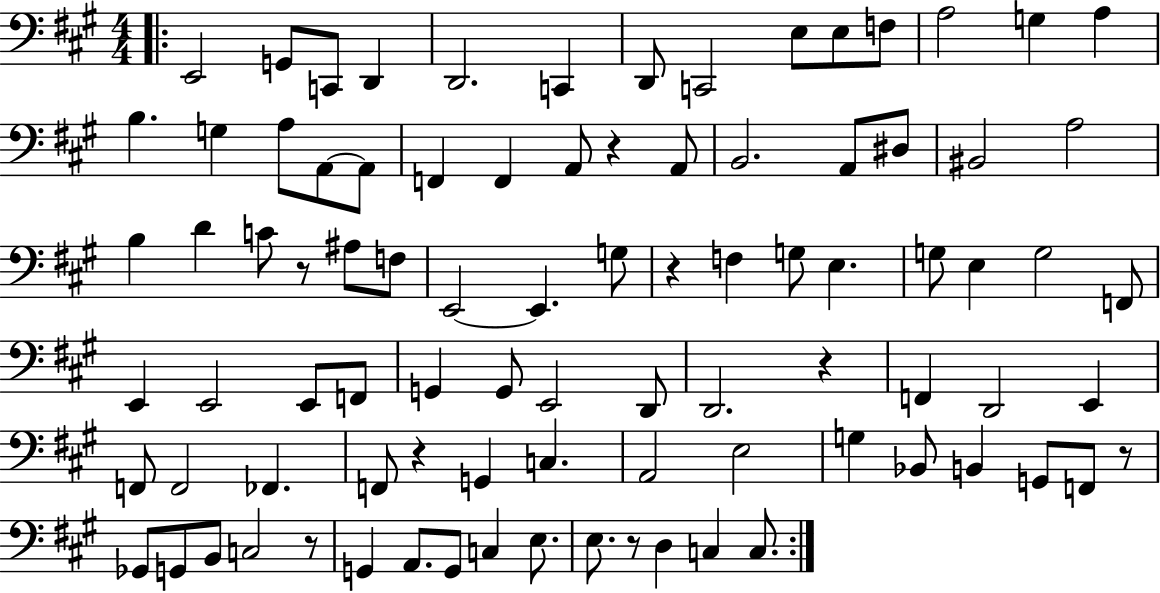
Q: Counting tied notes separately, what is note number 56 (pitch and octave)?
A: F2